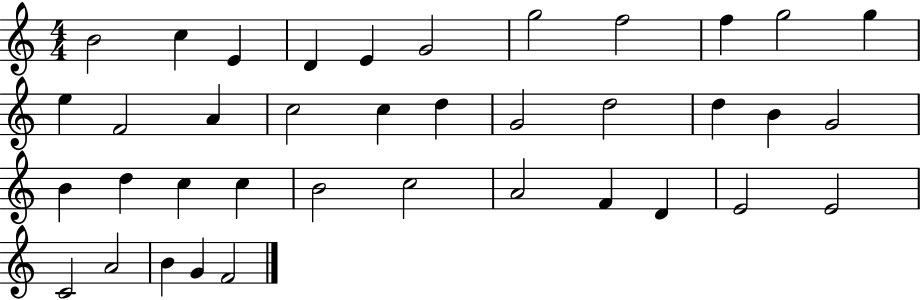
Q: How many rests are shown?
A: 0